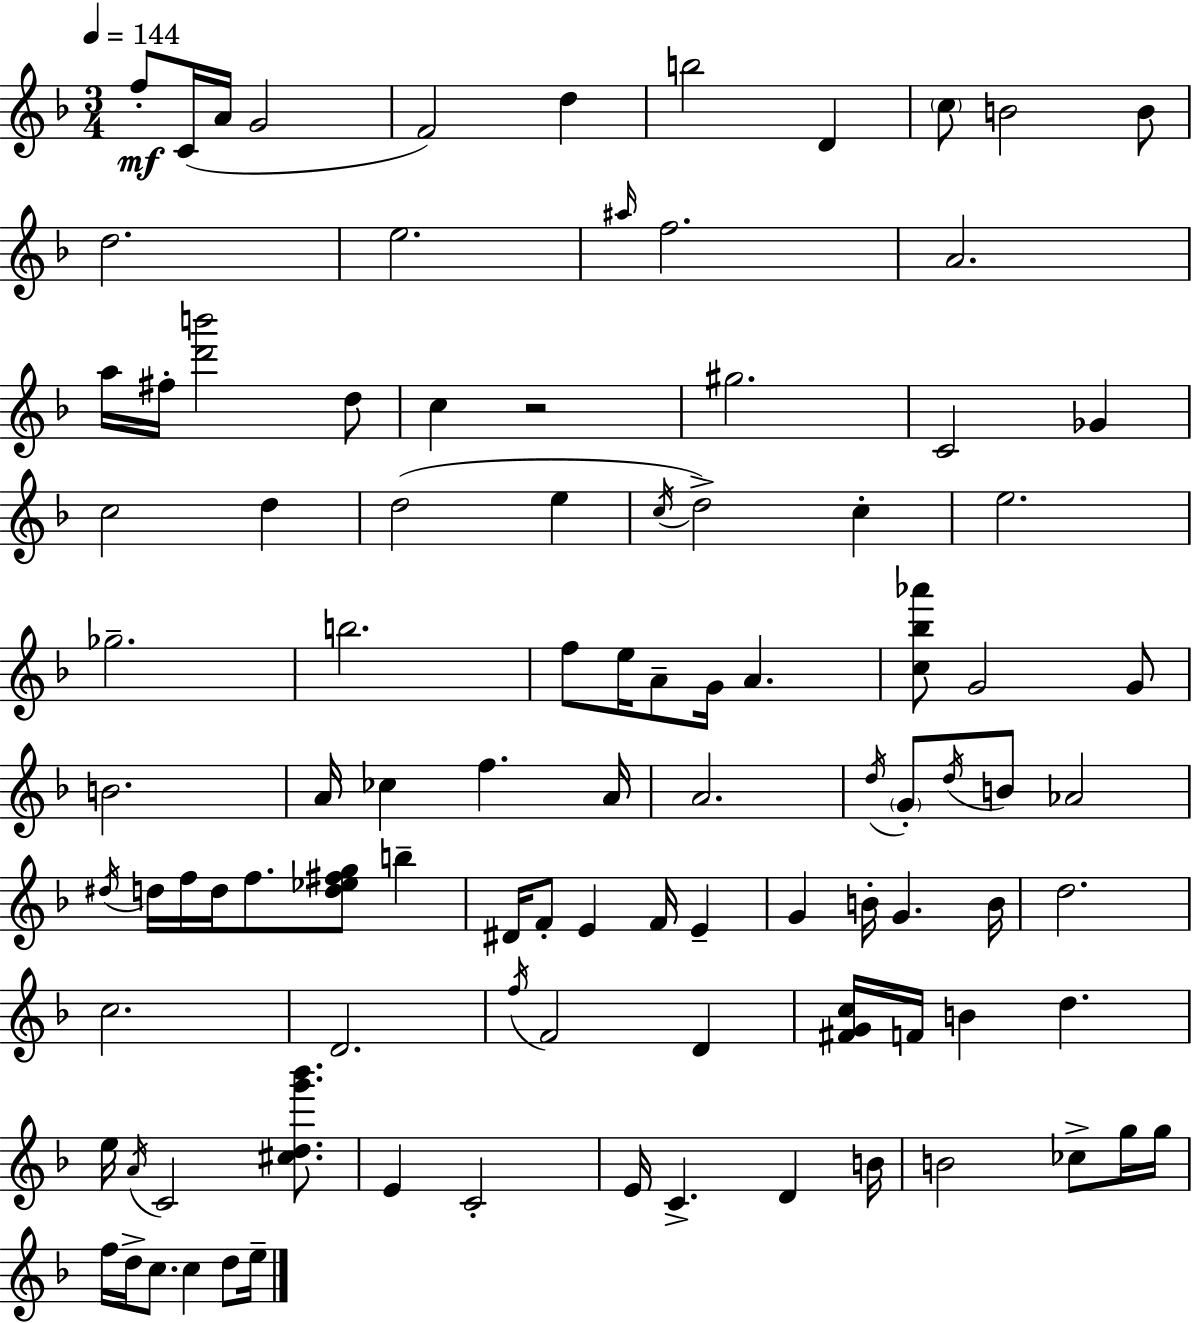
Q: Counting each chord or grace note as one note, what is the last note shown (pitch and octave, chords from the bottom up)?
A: E5